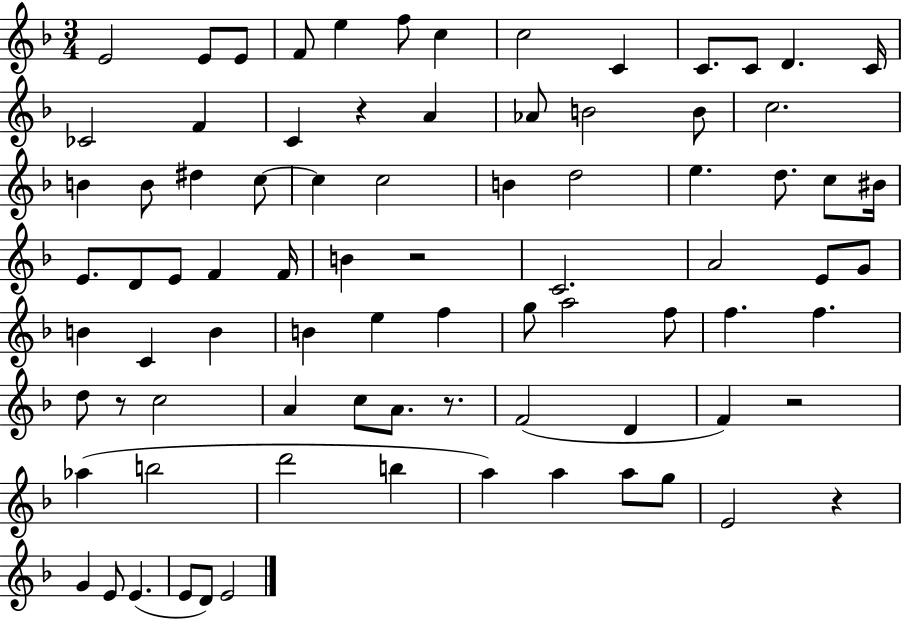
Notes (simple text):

E4/h E4/e E4/e F4/e E5/q F5/e C5/q C5/h C4/q C4/e. C4/e D4/q. C4/s Cb4/h F4/q C4/q R/q A4/q Ab4/e B4/h B4/e C5/h. B4/q B4/e D#5/q C5/e C5/q C5/h B4/q D5/h E5/q. D5/e. C5/e B#4/s E4/e. D4/e E4/e F4/q F4/s B4/q R/h C4/h. A4/h E4/e G4/e B4/q C4/q B4/q B4/q E5/q F5/q G5/e A5/h F5/e F5/q. F5/q. D5/e R/e C5/h A4/q C5/e A4/e. R/e. F4/h D4/q F4/q R/h Ab5/q B5/h D6/h B5/q A5/q A5/q A5/e G5/e E4/h R/q G4/q E4/e E4/q. E4/e D4/e E4/h